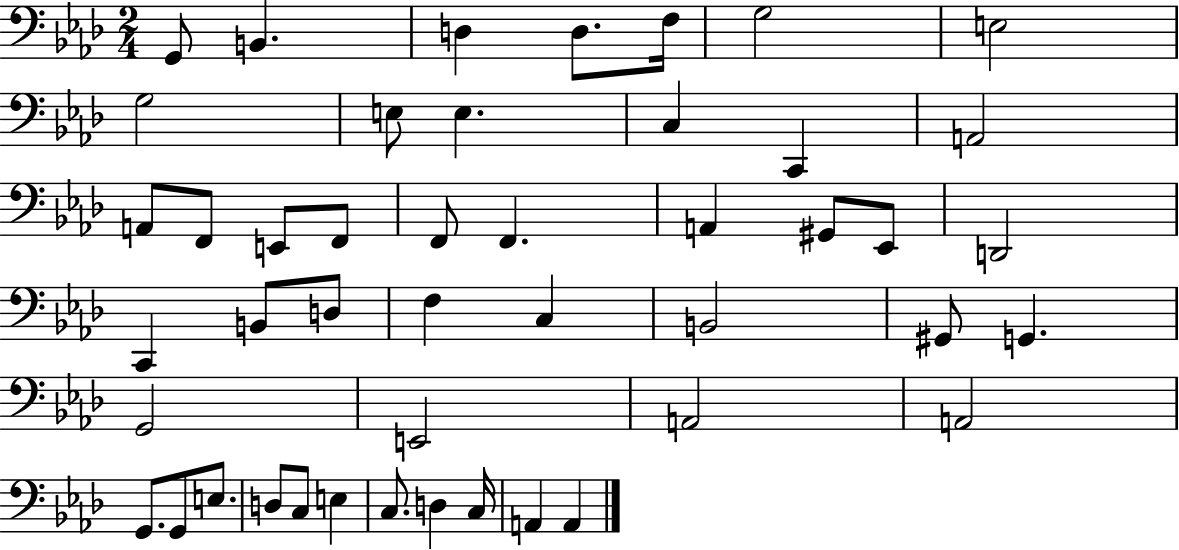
X:1
T:
M:2/4
L:1/8
K:Ab clef=bass
G,, =B,,3 | =D,2 =D,3/2 F,/2 | G,4 | =E,4 |
G,4 | =E, =E,3 | C,2 C,,2 | =A,,4 |
=A,, F,, =E,, F,, | F,, F,,3 | =A,,2 ^G,, E,, | =D,,4 |
C,,2 =B,, =D, | F,2 C,2 | =B,,4 | ^G,, =G,,3 |
G,,4 | =E,,4 | =A,,4 | =A,,4 |
G,,3/2 G,, =E,3/2 | =D, C, =E,2 | C,3/2 =D,2 C,/2 | =A,,2 =A,,2 |]